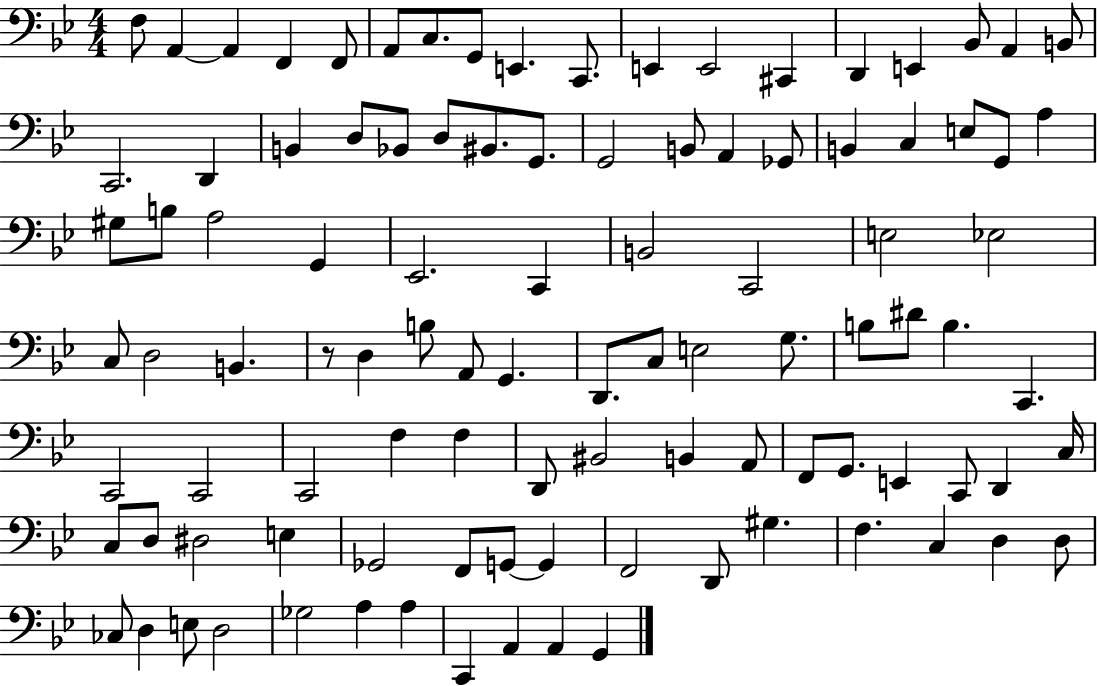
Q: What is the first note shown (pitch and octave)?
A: F3